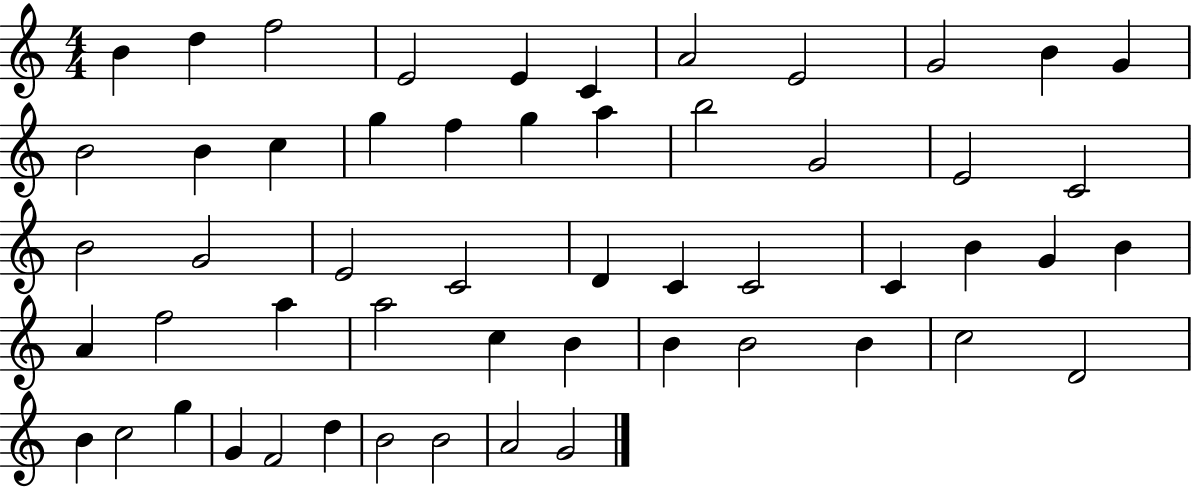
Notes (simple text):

B4/q D5/q F5/h E4/h E4/q C4/q A4/h E4/h G4/h B4/q G4/q B4/h B4/q C5/q G5/q F5/q G5/q A5/q B5/h G4/h E4/h C4/h B4/h G4/h E4/h C4/h D4/q C4/q C4/h C4/q B4/q G4/q B4/q A4/q F5/h A5/q A5/h C5/q B4/q B4/q B4/h B4/q C5/h D4/h B4/q C5/h G5/q G4/q F4/h D5/q B4/h B4/h A4/h G4/h